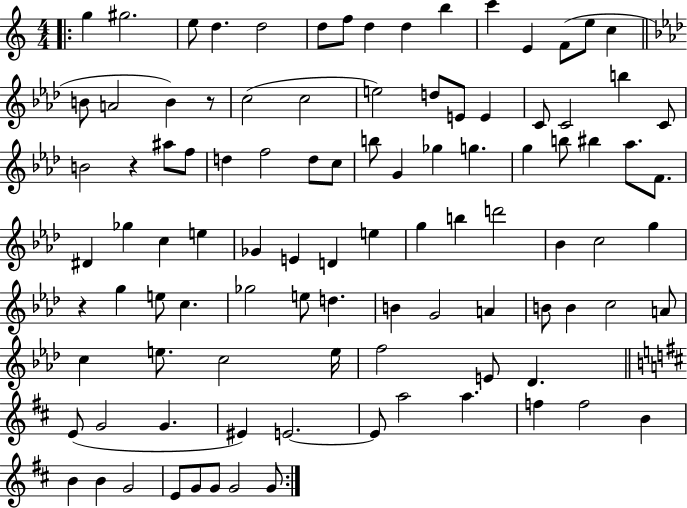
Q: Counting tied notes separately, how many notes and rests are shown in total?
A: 100